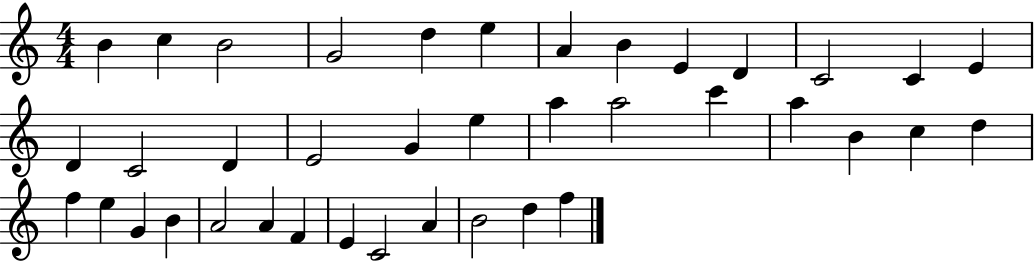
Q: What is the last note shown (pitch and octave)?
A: F5